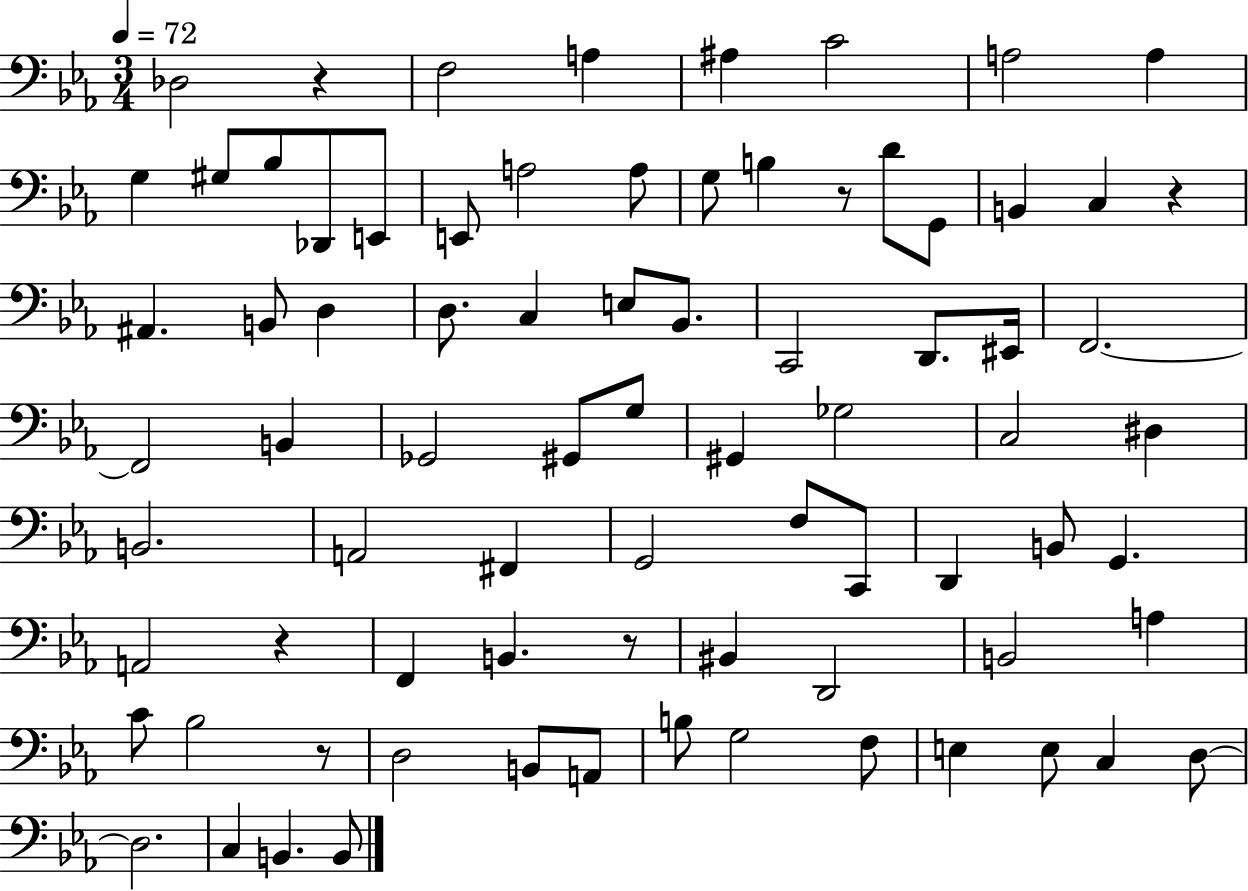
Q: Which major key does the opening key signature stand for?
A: Eb major